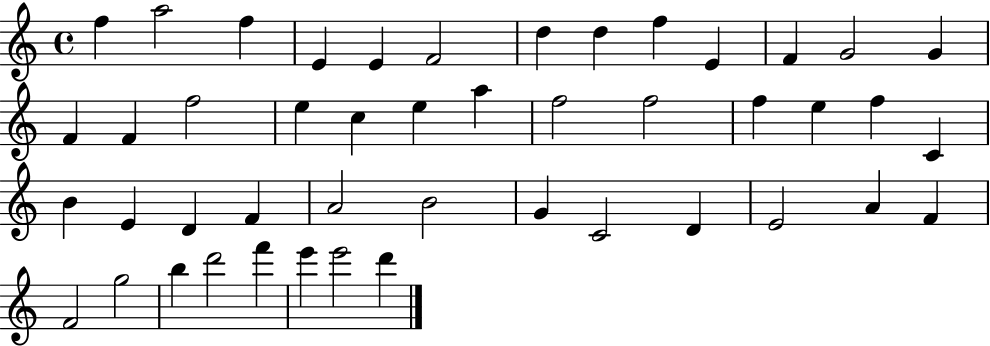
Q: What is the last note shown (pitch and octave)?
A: D6